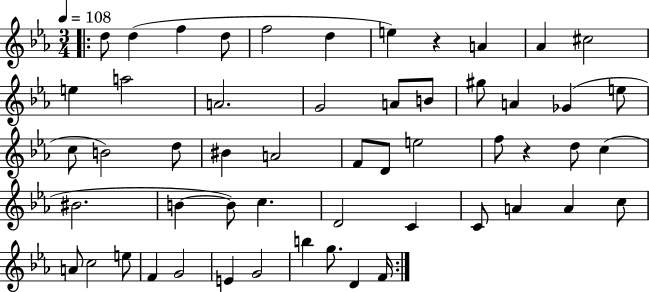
D5/e D5/q F5/q D5/e F5/h D5/q E5/q R/q A4/q Ab4/q C#5/h E5/q A5/h A4/h. G4/h A4/e B4/e G#5/e A4/q Gb4/q E5/e C5/e B4/h D5/e B#4/q A4/h F4/e D4/e E5/h F5/e R/q D5/e C5/q B#4/h. B4/q B4/e C5/q. D4/h C4/q C4/e A4/q A4/q C5/e A4/e C5/h E5/e F4/q G4/h E4/q G4/h B5/q G5/e. D4/q F4/s